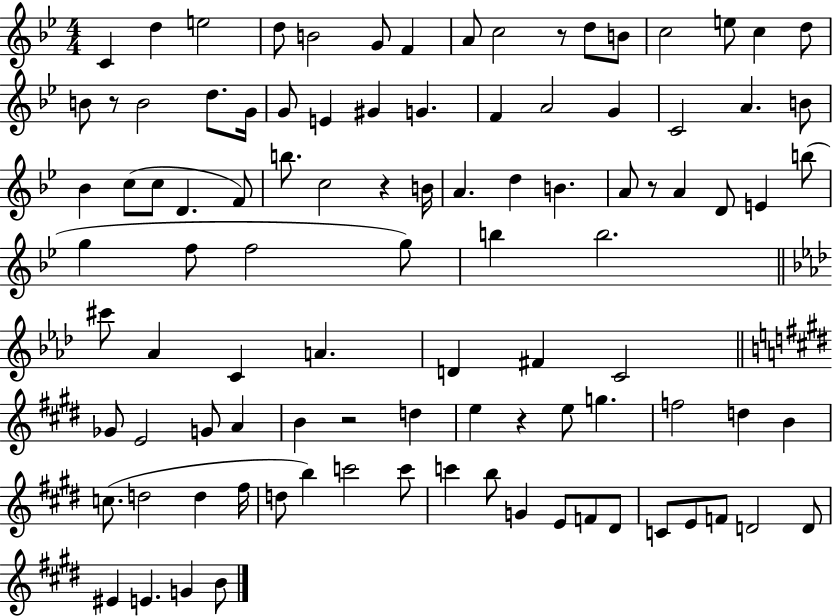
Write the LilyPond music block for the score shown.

{
  \clef treble
  \numericTimeSignature
  \time 4/4
  \key bes \major
  c'4 d''4 e''2 | d''8 b'2 g'8 f'4 | a'8 c''2 r8 d''8 b'8 | c''2 e''8 c''4 d''8 | \break b'8 r8 b'2 d''8. g'16 | g'8 e'4 gis'4 g'4. | f'4 a'2 g'4 | c'2 a'4. b'8 | \break bes'4 c''8( c''8 d'4. f'8) | b''8. c''2 r4 b'16 | a'4. d''4 b'4. | a'8 r8 a'4 d'8 e'4 b''8( | \break g''4 f''8 f''2 g''8) | b''4 b''2. | \bar "||" \break \key f \minor cis'''8 aes'4 c'4 a'4. | d'4 fis'4 c'2 | \bar "||" \break \key e \major ges'8 e'2 g'8 a'4 | b'4 r2 d''4 | e''4 r4 e''8 g''4. | f''2 d''4 b'4 | \break c''8.( d''2 d''4 fis''16 | d''8 b''4) c'''2 c'''8 | c'''4 b''8 g'4 e'8 f'8 dis'8 | c'8 e'8 f'8 d'2 d'8 | \break eis'4 e'4. g'4 b'8 | \bar "|."
}